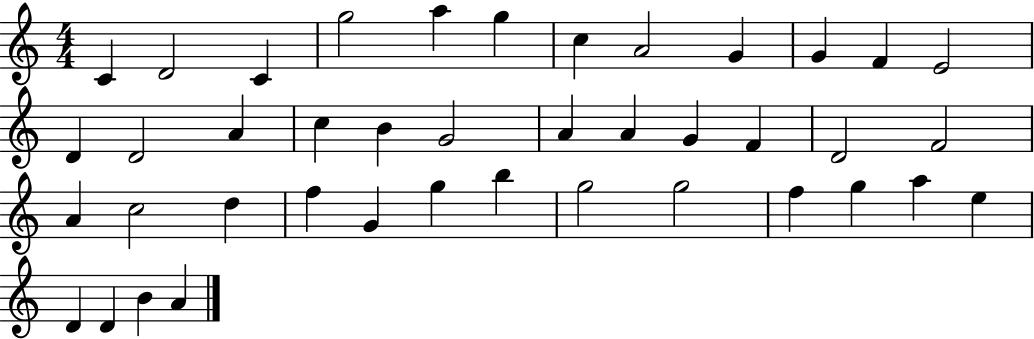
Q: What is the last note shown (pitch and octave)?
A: A4